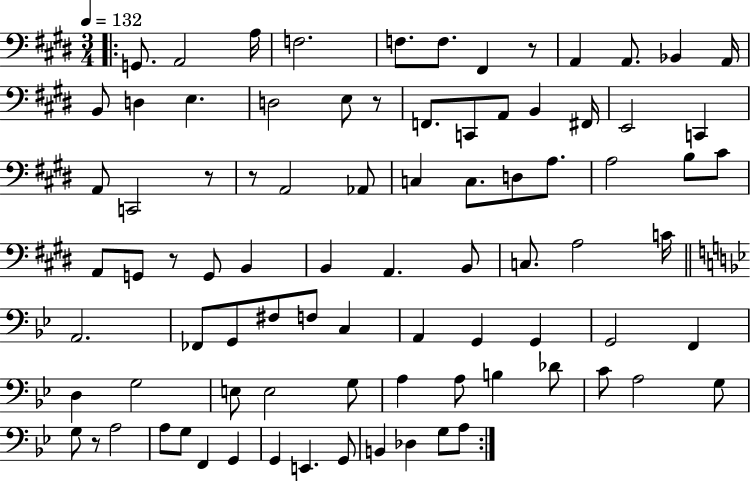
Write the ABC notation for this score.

X:1
T:
M:3/4
L:1/8
Q:1/4=132
K:E clef=bass
|: =G,,3/2 A,,4 A,/2 | =F,6 | =F,3/2 =F,3/2 ^F,,2 z | A,,2 A,,3/2 _B,,2 A,,/2 |
B,, =D,2 E,3 | =D,4 E, z | =F,,3/2 =C,, A,, B,,2 ^F,,/2 | E,,4 =C,,2 |
A,, =C,,4 z | z A,,4 _A,, | =C,2 =C,3/2 =D, A,3/2 | A,4 B, C |
A,, =G,, z =G,, B,,2 | B,,2 A,,3 B,, | =C,3/2 A,4 =C/2 ||
K:Bb clef=bass
A,,6 | _F,, G,, ^F, =F, C,2 | A,,2 G,,2 G,,2 | G,,4 F,,2 |
D,2 G,4 | =E, =E,4 G, | A,2 A, =B,2 _D | C A,4 G, |
G, z A,4 | A, G, F,,2 G,,2 | G,,2 =E,,3 G,, | =B,,2 _D,2 G, A, :|